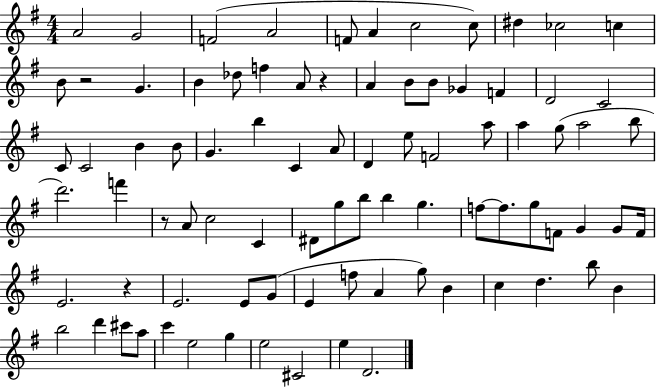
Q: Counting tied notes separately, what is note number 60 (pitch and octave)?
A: E4